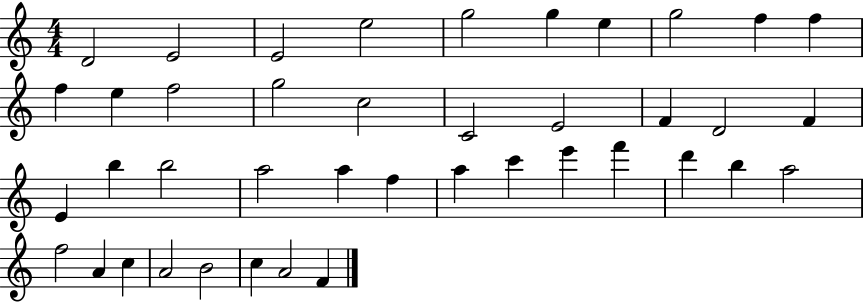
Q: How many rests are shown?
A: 0